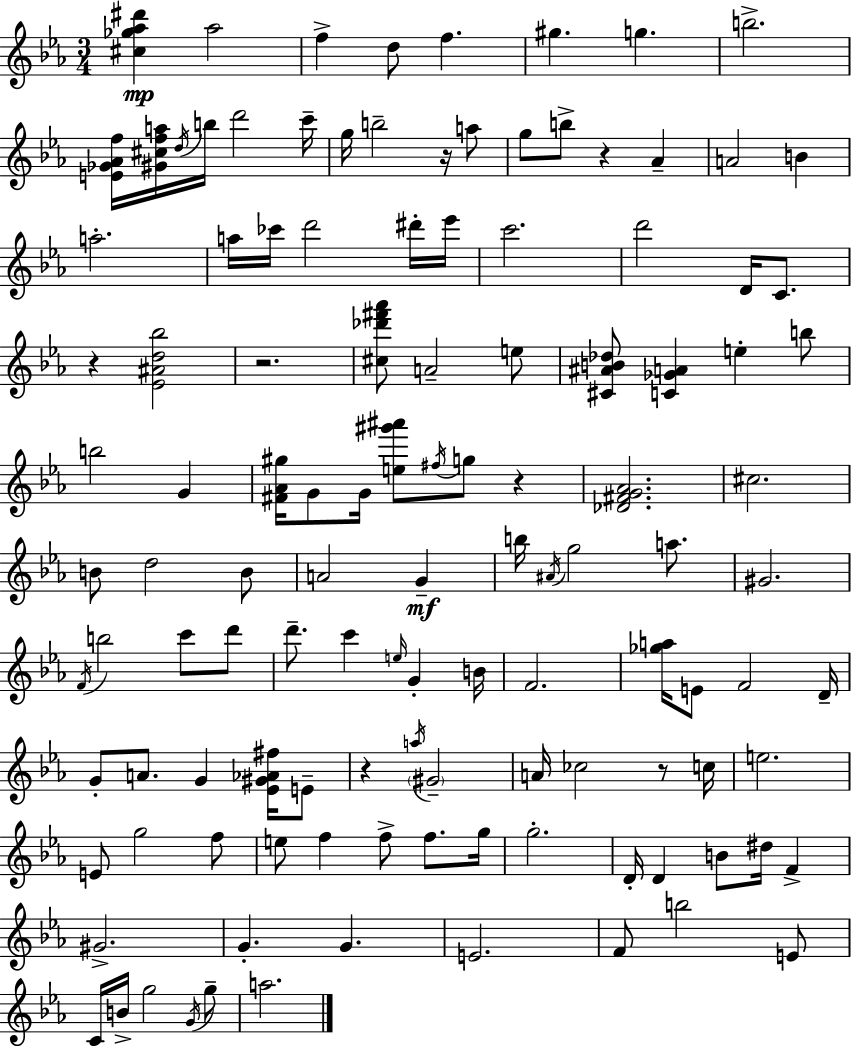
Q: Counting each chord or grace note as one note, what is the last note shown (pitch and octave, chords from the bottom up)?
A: A5